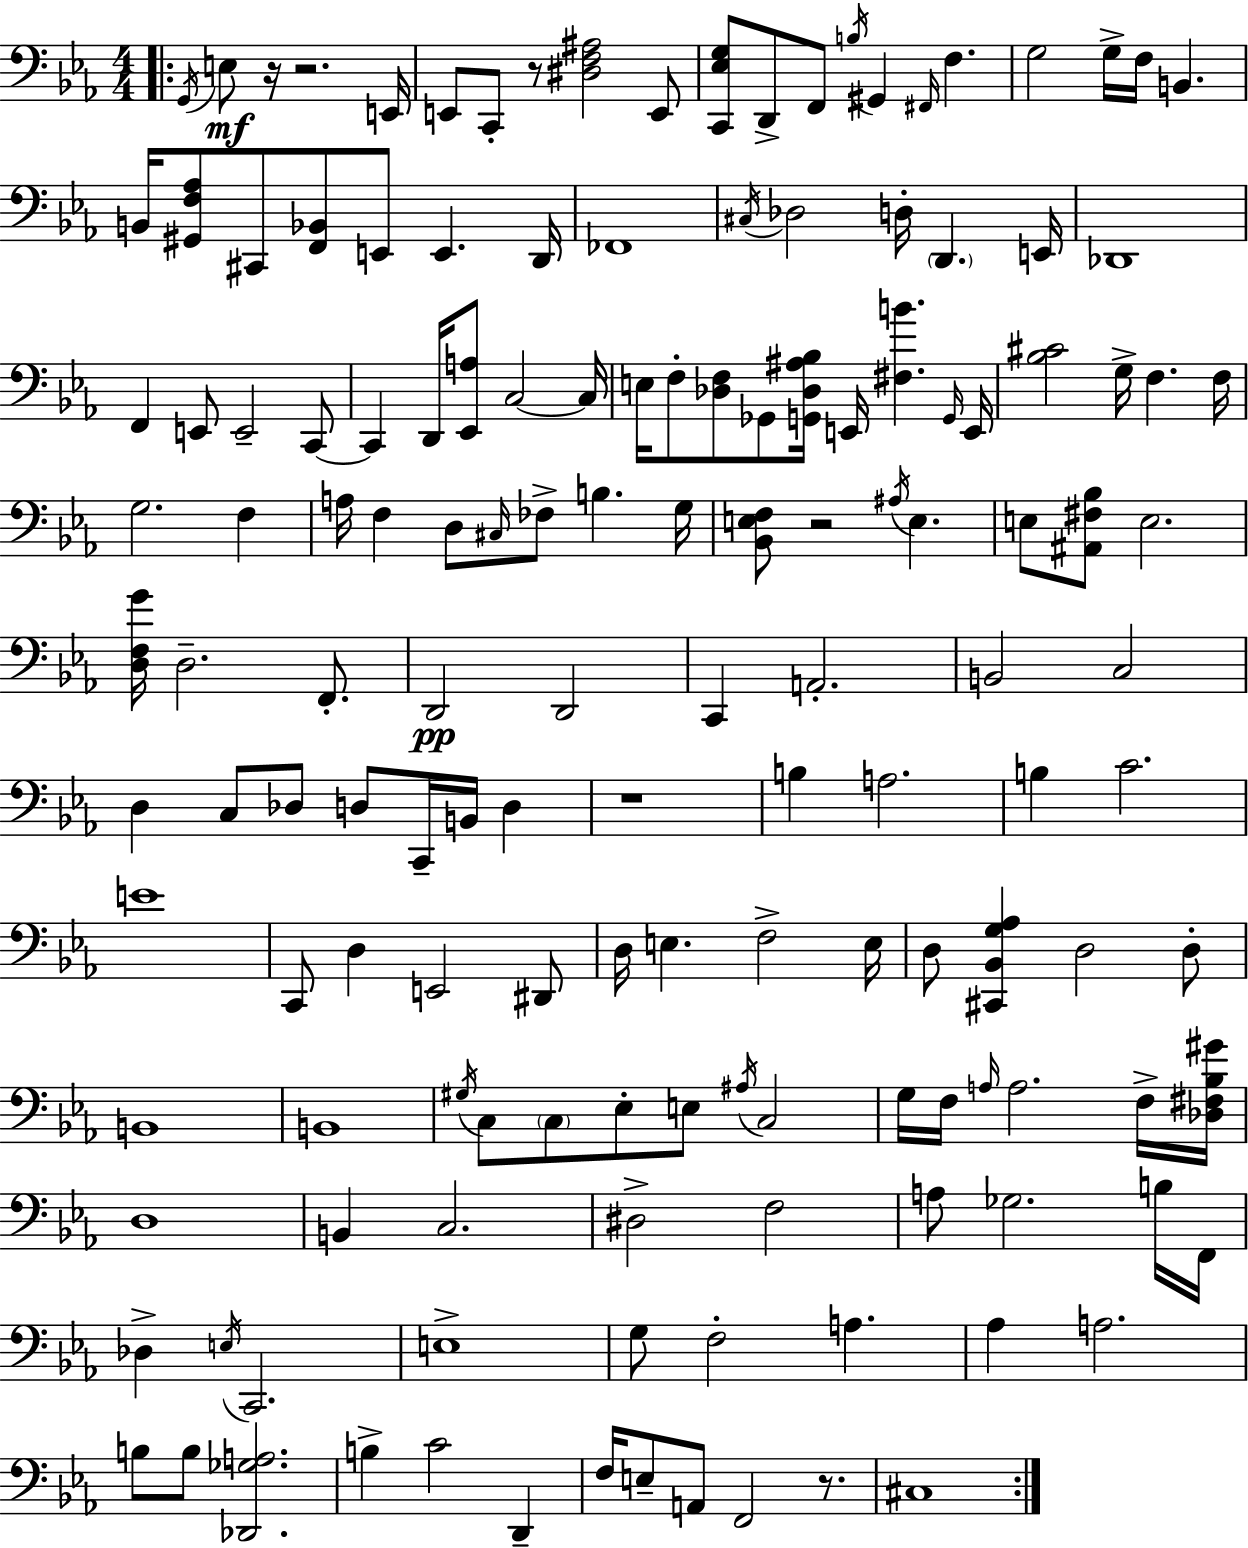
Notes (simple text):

{G2/s} E3/e R/s R/h. E2/s E2/e C2/e R/e [D#3,F3,A#3]/h E2/e [C2,Eb3,G3]/e D2/e F2/e {B3/s} G#2/q {F#2/s} F3/q. G3/h G3/s F3/s B2/q. B2/s [G#2,F3,Ab3]/e C#2/e [F2,Bb2]/e E2/e E2/q. D2/s Fb2/w {C#3/s} Db3/h D3/s D2/q. E2/s Db2/w F2/q E2/e E2/h C2/e C2/q D2/s [Eb2,A3]/e C3/h C3/s E3/s F3/e [Db3,F3]/e Gb2/e [G2,Db3,A#3,Bb3]/s E2/s [F#3,B4]/q. {G2/s} E2/s [Bb3,C#4]/h G3/s F3/q. F3/s G3/h. F3/q A3/s F3/q D3/e {C#3/s} Fb3/e B3/q. G3/s [Bb2,E3,F3]/e R/h {A#3/s} E3/q. E3/e [A#2,F#3,Bb3]/e E3/h. [D3,F3,G4]/s D3/h. F2/e. D2/h D2/h C2/q A2/h. B2/h C3/h D3/q C3/e Db3/e D3/e C2/s B2/s D3/q R/w B3/q A3/h. B3/q C4/h. E4/w C2/e D3/q E2/h D#2/e D3/s E3/q. F3/h E3/s D3/e [C#2,Bb2,G3,Ab3]/q D3/h D3/e B2/w B2/w {G#3/s} C3/e C3/e Eb3/e E3/e {A#3/s} C3/h G3/s F3/s {A3/s} A3/h. F3/s [Db3,F#3,Bb3,G#4]/s D3/w B2/q C3/h. D#3/h F3/h A3/e Gb3/h. B3/s F2/s Db3/q {E3/s} C2/h. E3/w G3/e F3/h A3/q. Ab3/q A3/h. B3/e B3/e [Db2,Gb3,A3]/h. B3/q C4/h D2/q F3/s E3/e A2/e F2/h R/e. C#3/w